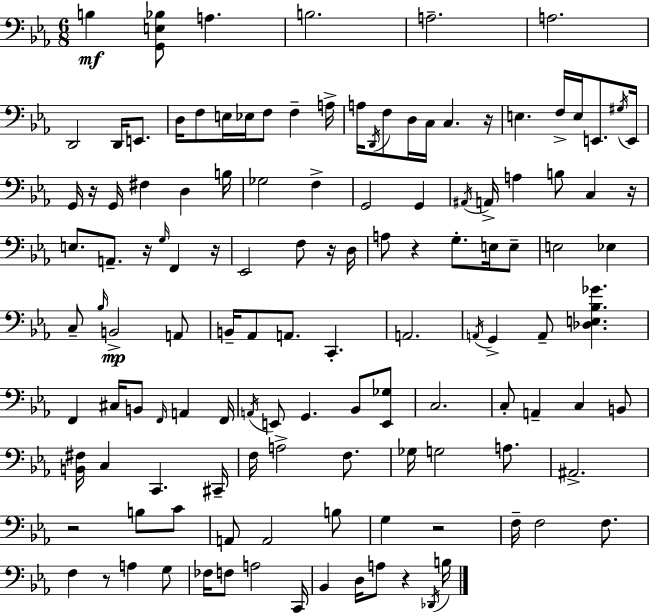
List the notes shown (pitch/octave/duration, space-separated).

B3/q [G2,E3,Bb3]/e A3/q. B3/h. A3/h. A3/h. D2/h D2/s E2/e. D3/s F3/e E3/s Eb3/s F3/e F3/q A3/s A3/s {D2/s} F3/e D3/s C3/s C3/q. R/s E3/q. F3/s E3/s E2/e. {G#3/s} E2/s G2/s R/s G2/s F#3/q D3/q B3/s Gb3/h F3/q G2/h G2/q {A#2/s} A2/s A3/q B3/e C3/q R/s E3/e. A2/e. R/s {G3/s} F2/q R/s Eb2/h F3/e R/s D3/s A3/e R/q G3/e. E3/s E3/e E3/h Eb3/q C3/e {Bb3/s} B2/h A2/e B2/s Ab2/e A2/e. C2/q. A2/h. {A2/s} G2/q A2/e [Db3,E3,Bb3,Gb4]/q. F2/q C#3/s B2/e {F2/s} A2/q F2/s {A2/s} E2/e G2/q. Bb2/e [E2,Gb3]/e C3/h. C3/e A2/q C3/q B2/e [B2,F#3]/s C3/q C2/q. C#2/s F3/s A3/h F3/e. Gb3/s G3/h A3/e. A#2/h. R/h B3/e C4/e A2/e A2/h B3/e G3/q R/h F3/s F3/h F3/e. F3/q R/e A3/q G3/e Fb3/s F3/e A3/h C2/s Bb2/q D3/s A3/e R/q {Db2/s} B3/s